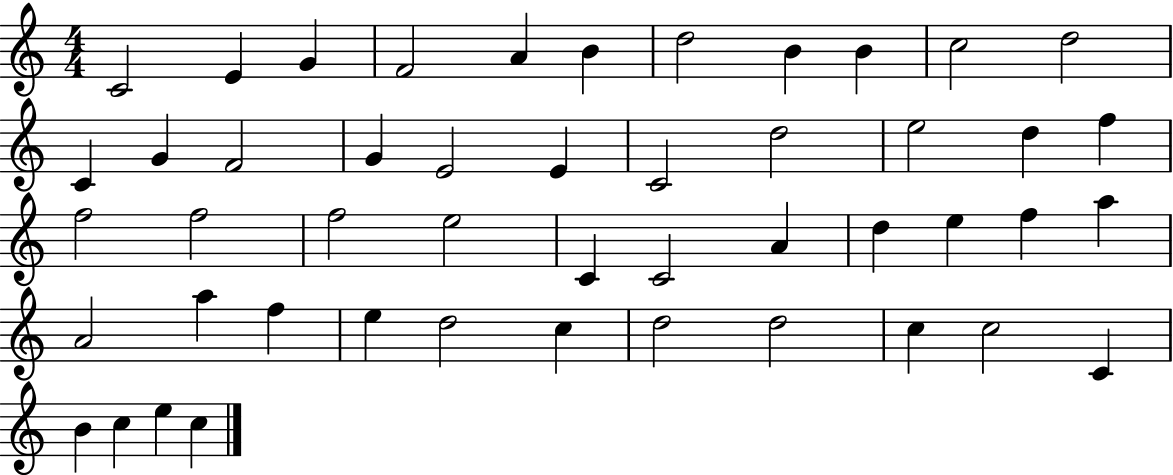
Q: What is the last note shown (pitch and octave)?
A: C5